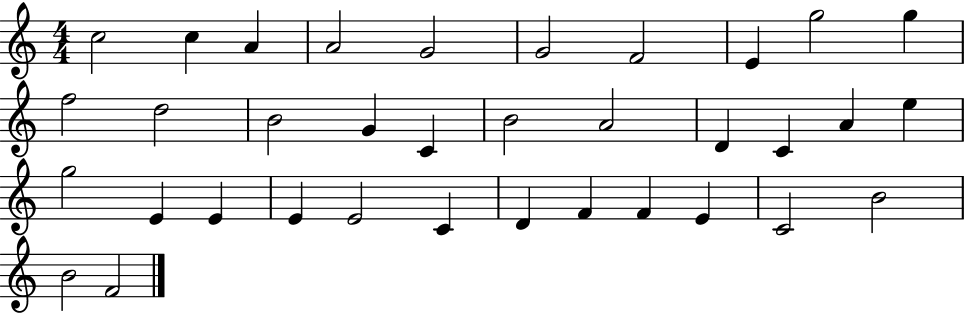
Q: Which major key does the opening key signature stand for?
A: C major